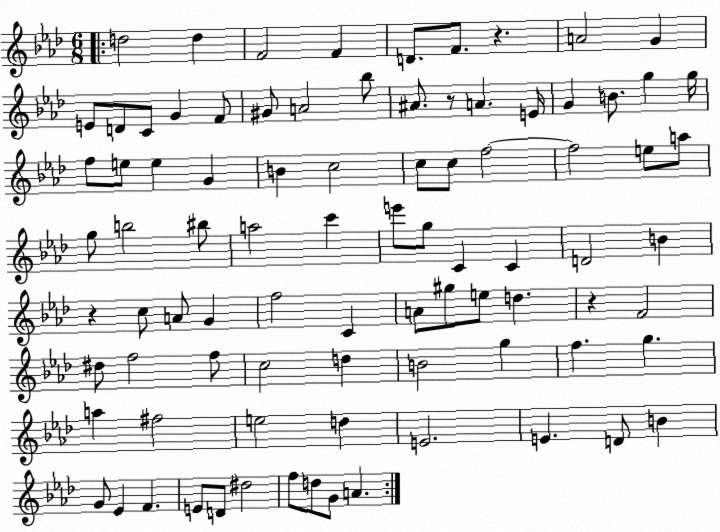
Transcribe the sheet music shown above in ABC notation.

X:1
T:
M:6/8
L:1/8
K:Ab
|: =d4 =d2 | F4 F2 | =D3/2 F3/2 z3 | =A4 G2 |
=E =D C G2 F | ^G =A4 b | ^A3/2 z =A3 =E/2 | G2 =B3/2 g2 g/2 |
f =e =e2 G2 | =B2 c4 | c c f4- | f4 =e =a |
g =b4 ^b | =a4 c'2 | =e' g C2 C2 | =D4 =B2 |
z2 c =A G2 | f4 C2 | =A ^g =e =d3 | z2 F4 |
^d f4 f | c4 =d2 | =B4 g2 | f3 g3 |
=a2 ^f4 | =e4 =d2 | =E6 | =E3 =D =B2 |
G E2 F3 | =E =D ^d4 | f =d G =A3 :|